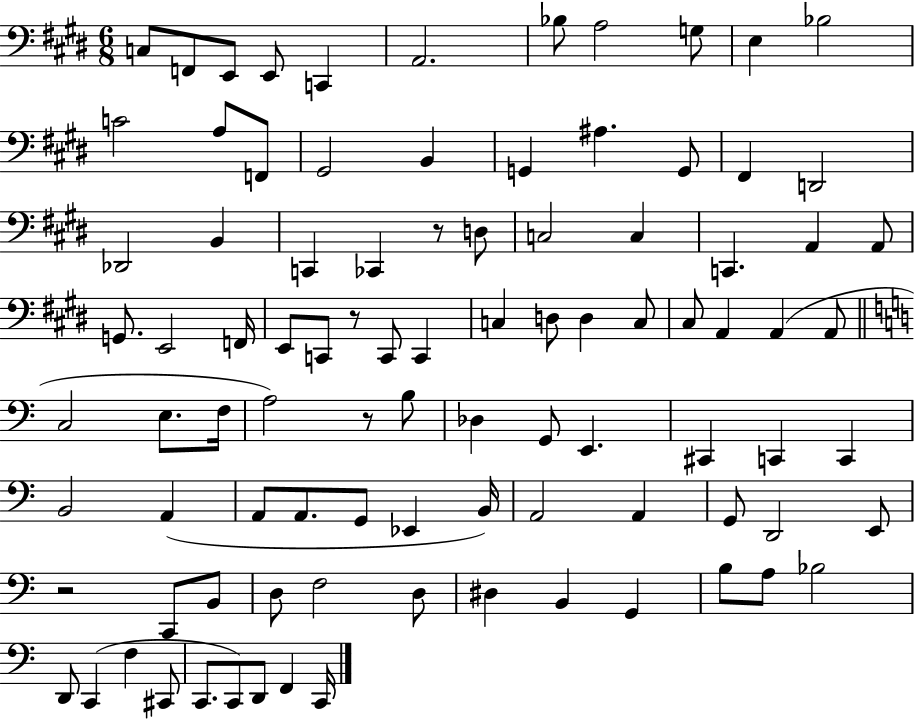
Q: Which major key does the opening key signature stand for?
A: E major